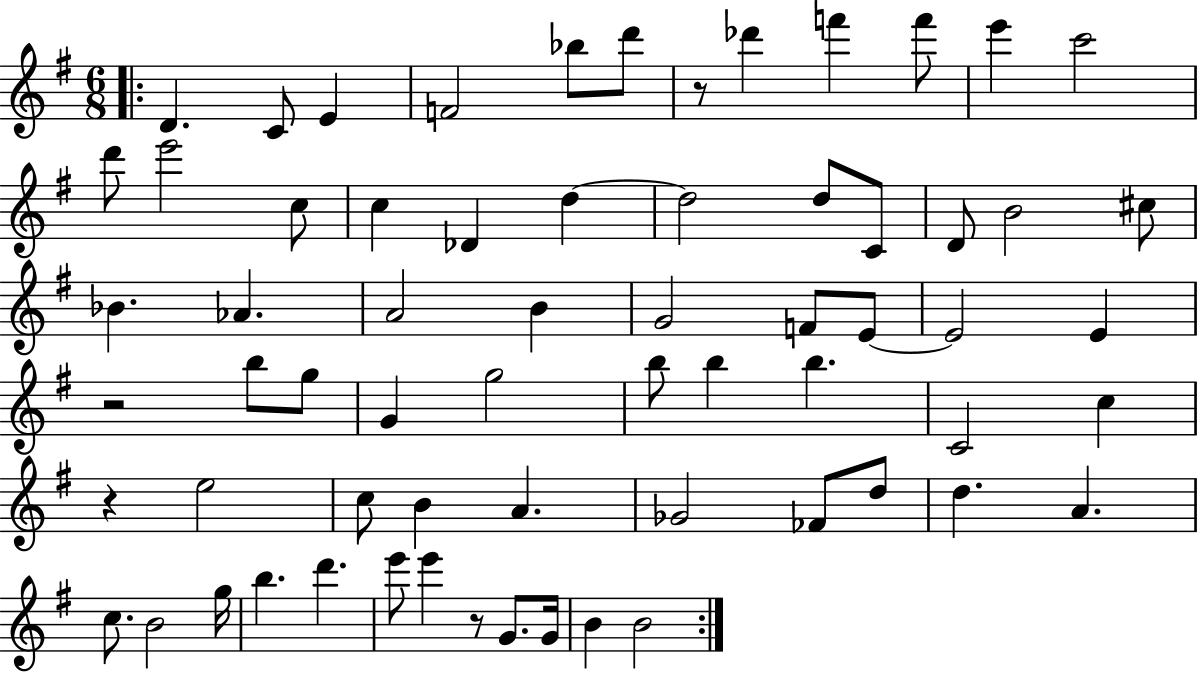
D4/q. C4/e E4/q F4/h Bb5/e D6/e R/e Db6/q F6/q F6/e E6/q C6/h D6/e E6/h C5/e C5/q Db4/q D5/q D5/h D5/e C4/e D4/e B4/h C#5/e Bb4/q. Ab4/q. A4/h B4/q G4/h F4/e E4/e E4/h E4/q R/h B5/e G5/e G4/q G5/h B5/e B5/q B5/q. C4/h C5/q R/q E5/h C5/e B4/q A4/q. Gb4/h Fb4/e D5/e D5/q. A4/q. C5/e. B4/h G5/s B5/q. D6/q. E6/e E6/q R/e G4/e. G4/s B4/q B4/h